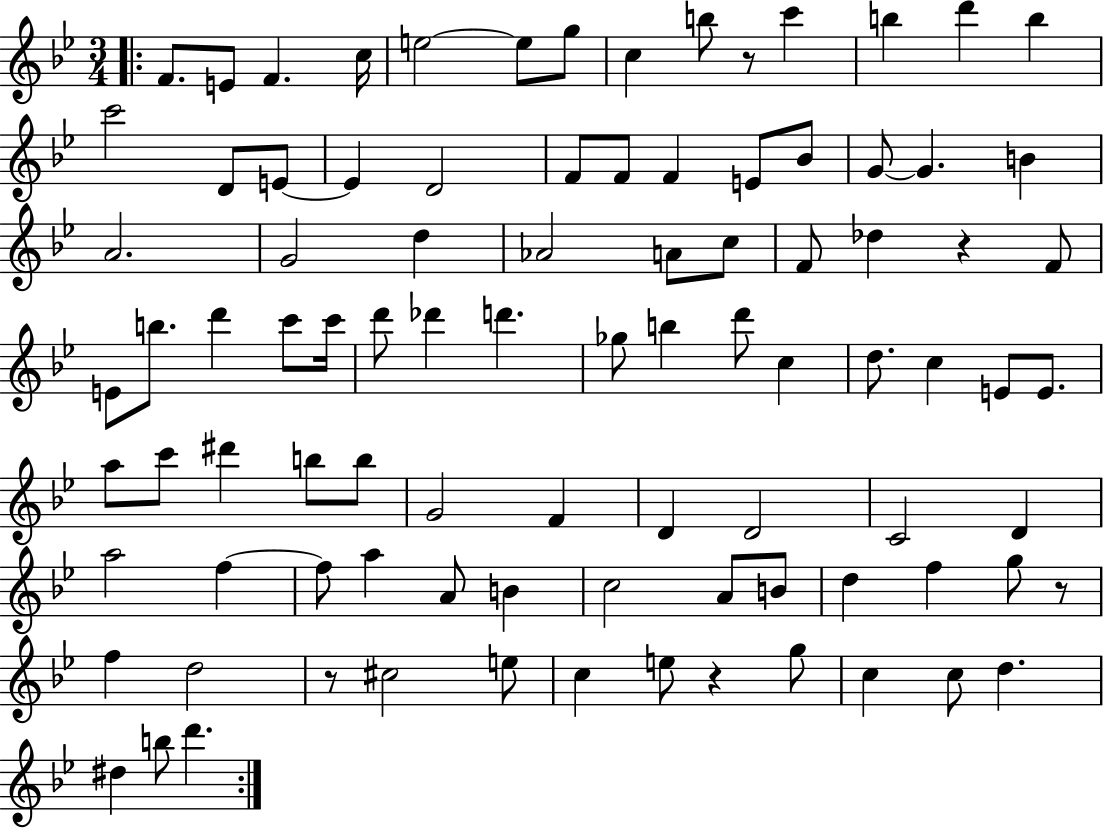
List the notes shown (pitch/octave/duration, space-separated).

F4/e. E4/e F4/q. C5/s E5/h E5/e G5/e C5/q B5/e R/e C6/q B5/q D6/q B5/q C6/h D4/e E4/e E4/q D4/h F4/e F4/e F4/q E4/e Bb4/e G4/e G4/q. B4/q A4/h. G4/h D5/q Ab4/h A4/e C5/e F4/e Db5/q R/q F4/e E4/e B5/e. D6/q C6/e C6/s D6/e Db6/q D6/q. Gb5/e B5/q D6/e C5/q D5/e. C5/q E4/e E4/e. A5/e C6/e D#6/q B5/e B5/e G4/h F4/q D4/q D4/h C4/h D4/q A5/h F5/q F5/e A5/q A4/e B4/q C5/h A4/e B4/e D5/q F5/q G5/e R/e F5/q D5/h R/e C#5/h E5/e C5/q E5/e R/q G5/e C5/q C5/e D5/q. D#5/q B5/e D6/q.